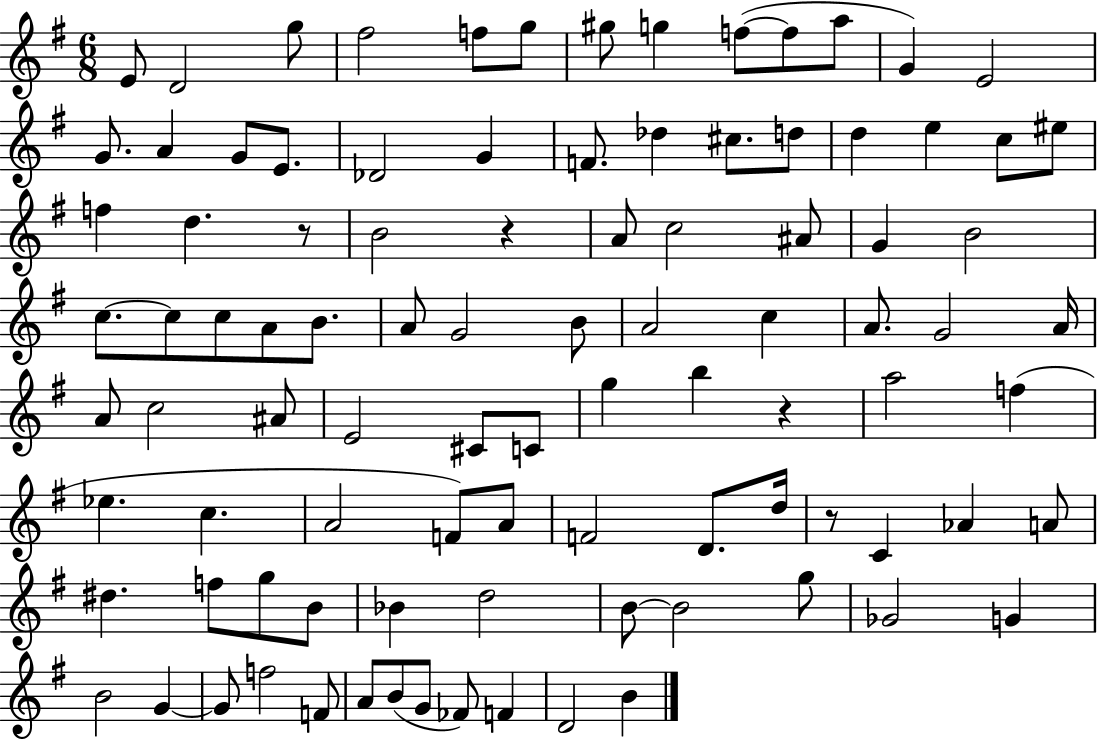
{
  \clef treble
  \numericTimeSignature
  \time 6/8
  \key g \major
  e'8 d'2 g''8 | fis''2 f''8 g''8 | gis''8 g''4 f''8~( f''8 a''8 | g'4) e'2 | \break g'8. a'4 g'8 e'8. | des'2 g'4 | f'8. des''4 cis''8. d''8 | d''4 e''4 c''8 eis''8 | \break f''4 d''4. r8 | b'2 r4 | a'8 c''2 ais'8 | g'4 b'2 | \break c''8.~ c''8 c''8 a'8 b'8. | a'8 g'2 b'8 | a'2 c''4 | a'8. g'2 a'16 | \break a'8 c''2 ais'8 | e'2 cis'8 c'8 | g''4 b''4 r4 | a''2 f''4( | \break ees''4. c''4. | a'2 f'8) a'8 | f'2 d'8. d''16 | r8 c'4 aes'4 a'8 | \break dis''4. f''8 g''8 b'8 | bes'4 d''2 | b'8~ b'2 g''8 | ges'2 g'4 | \break b'2 g'4~ | g'8 f''2 f'8 | a'8 b'8( g'8 fes'8) f'4 | d'2 b'4 | \break \bar "|."
}